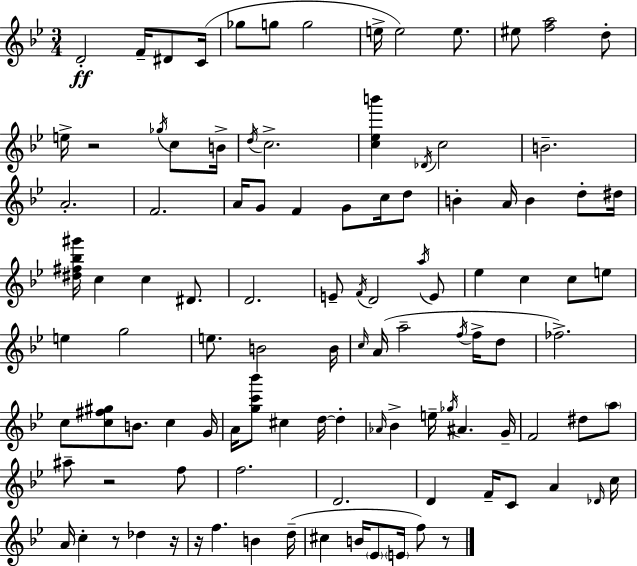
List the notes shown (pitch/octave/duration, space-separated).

D4/h F4/s D#4/e C4/s Gb5/e G5/e G5/h E5/s E5/h E5/e. E#5/e [F5,A5]/h D5/e E5/s R/h {Gb5/s} C5/e B4/s {D5/s} C5/h. [C5,Eb5,B6]/q {Db4/s} C5/h B4/h. A4/h. F4/h. A4/s G4/e F4/q G4/e C5/s D5/e B4/q A4/s B4/q D5/e D#5/s [D#5,F#5,Bb5,G#6]/s C5/q C5/q D#4/e. D4/h. E4/e {F4/s} D4/h {A5/s} E4/e Eb5/q C5/q C5/e E5/e E5/q G5/h E5/e. B4/h B4/s {C5/s} A4/s A5/h {F5/s} F5/s D5/e Fb5/h. C5/e [C5,F#5,G#5]/e B4/e. C5/q G4/s A4/s [G5,C6,Bb6]/e C#5/q D5/s D5/q {Ab4/s} Bb4/q E5/s {Gb5/s} A#4/q. G4/s F4/h D#5/e A5/e A#5/e R/h F5/e F5/h. D4/h. D4/q F4/s C4/e A4/q {Db4/s} C5/s A4/s C5/q R/e Db5/q R/s R/s F5/q. B4/q D5/s C#5/q B4/s Eb4/e E4/s F5/e R/e